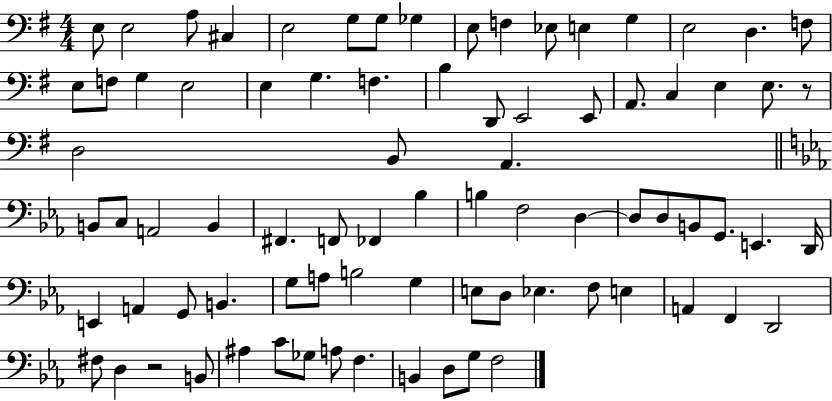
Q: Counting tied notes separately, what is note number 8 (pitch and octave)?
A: Gb3